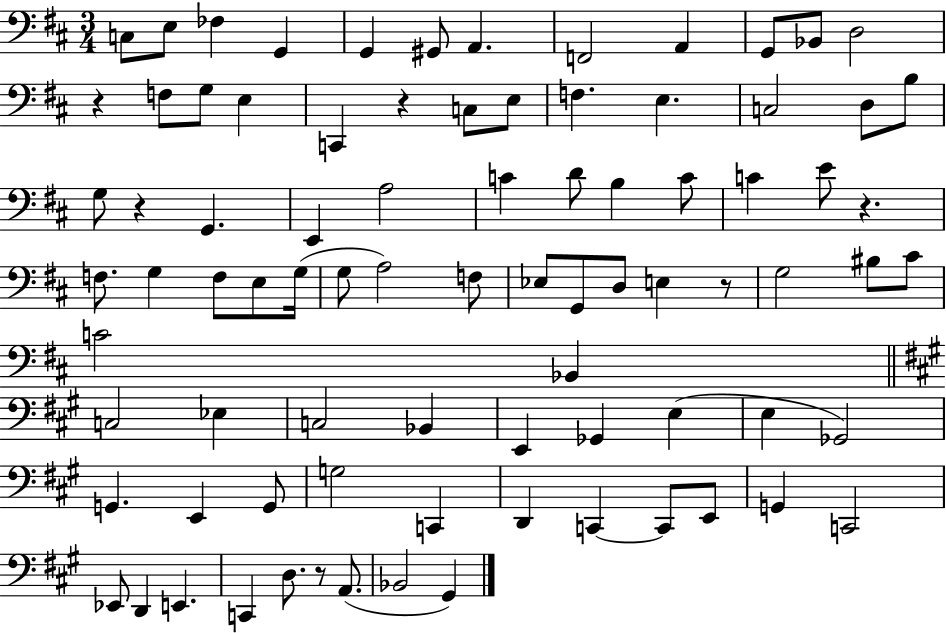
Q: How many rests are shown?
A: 6